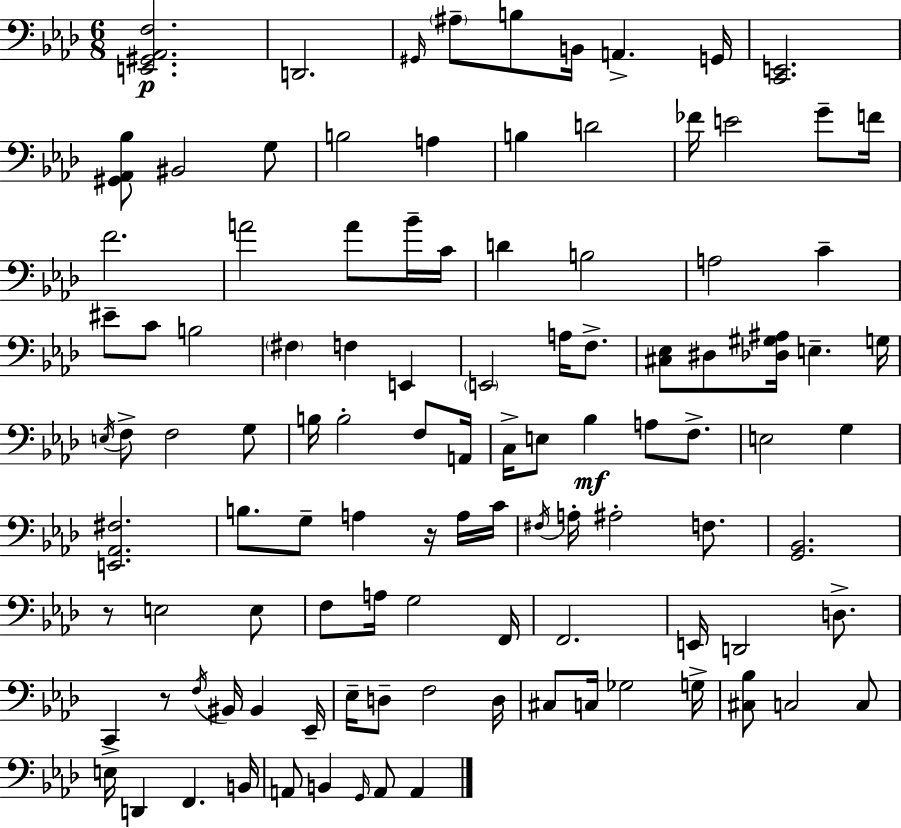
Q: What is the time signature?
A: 6/8